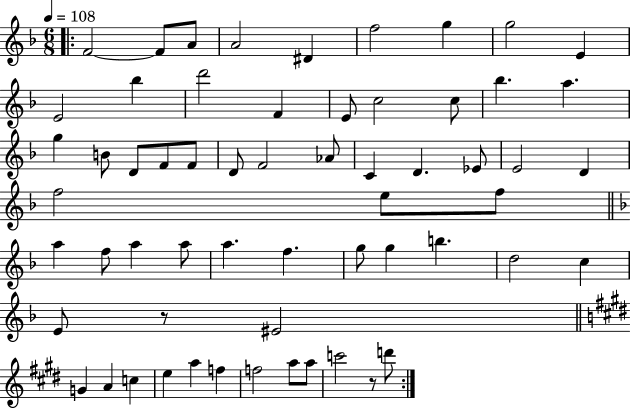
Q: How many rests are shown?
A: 2